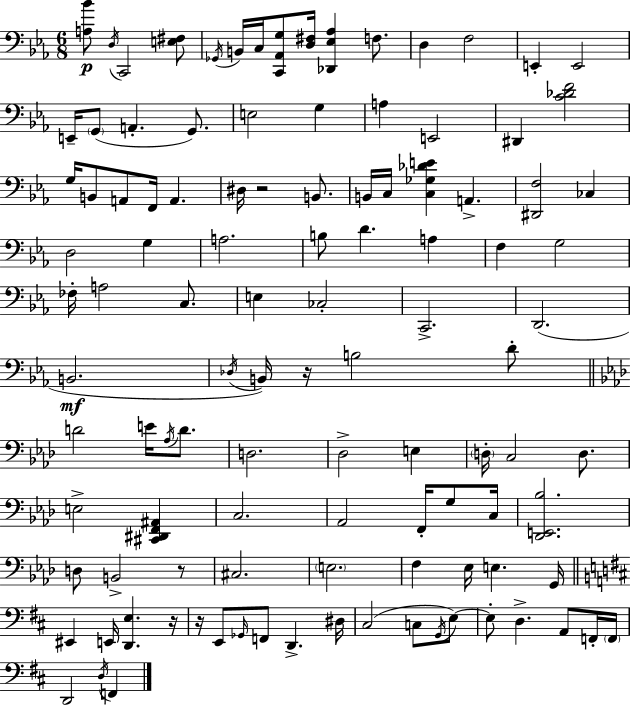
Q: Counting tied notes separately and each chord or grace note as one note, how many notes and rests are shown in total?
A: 109